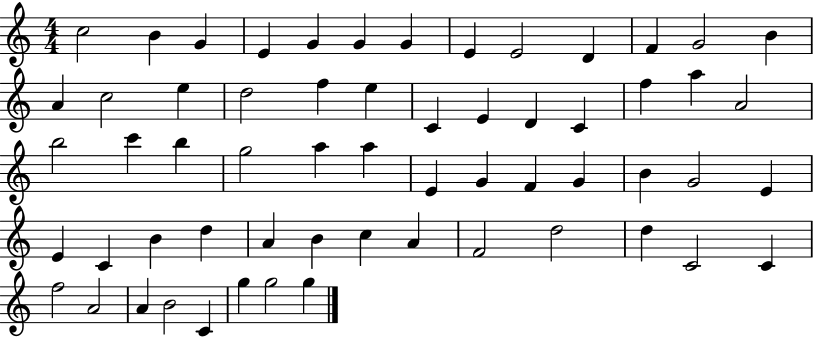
{
  \clef treble
  \numericTimeSignature
  \time 4/4
  \key c \major
  c''2 b'4 g'4 | e'4 g'4 g'4 g'4 | e'4 e'2 d'4 | f'4 g'2 b'4 | \break a'4 c''2 e''4 | d''2 f''4 e''4 | c'4 e'4 d'4 c'4 | f''4 a''4 a'2 | \break b''2 c'''4 b''4 | g''2 a''4 a''4 | e'4 g'4 f'4 g'4 | b'4 g'2 e'4 | \break e'4 c'4 b'4 d''4 | a'4 b'4 c''4 a'4 | f'2 d''2 | d''4 c'2 c'4 | \break f''2 a'2 | a'4 b'2 c'4 | g''4 g''2 g''4 | \bar "|."
}